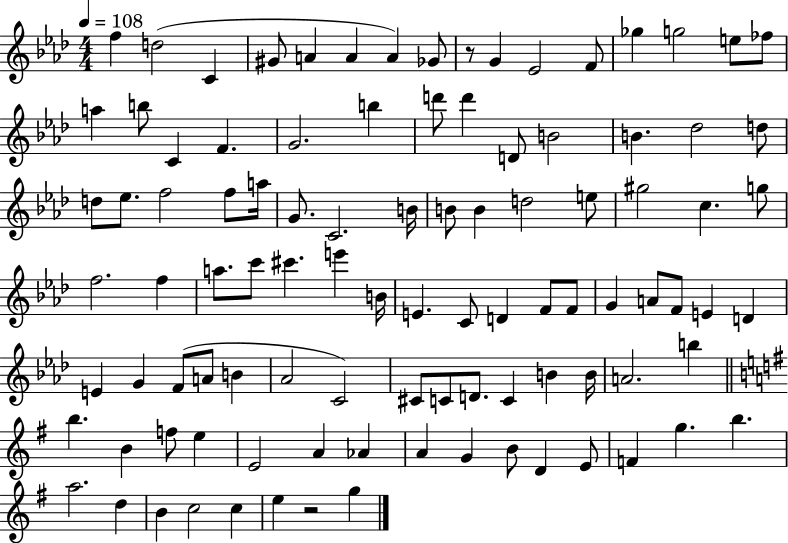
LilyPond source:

{
  \clef treble
  \numericTimeSignature
  \time 4/4
  \key aes \major
  \tempo 4 = 108
  f''4 d''2( c'4 | gis'8 a'4 a'4 a'4) ges'8 | r8 g'4 ees'2 f'8 | ges''4 g''2 e''8 fes''8 | \break a''4 b''8 c'4 f'4. | g'2. b''4 | d'''8 d'''4 d'8 b'2 | b'4. des''2 d''8 | \break d''8 ees''8. f''2 f''8 a''16 | g'8. c'2. b'16 | b'8 b'4 d''2 e''8 | gis''2 c''4. g''8 | \break f''2. f''4 | a''8. c'''8 cis'''4. e'''4 b'16 | e'4. c'8 d'4 f'8 f'8 | g'4 a'8 f'8 e'4 d'4 | \break e'4 g'4 f'8( a'8 b'4 | aes'2 c'2) | cis'8 c'8 d'8. c'4 b'4 b'16 | a'2. b''4 | \break \bar "||" \break \key g \major b''4. b'4 f''8 e''4 | e'2 a'4 aes'4 | a'4 g'4 b'8 d'4 e'8 | f'4 g''4. b''4. | \break a''2. d''4 | b'4 c''2 c''4 | e''4 r2 g''4 | \bar "|."
}